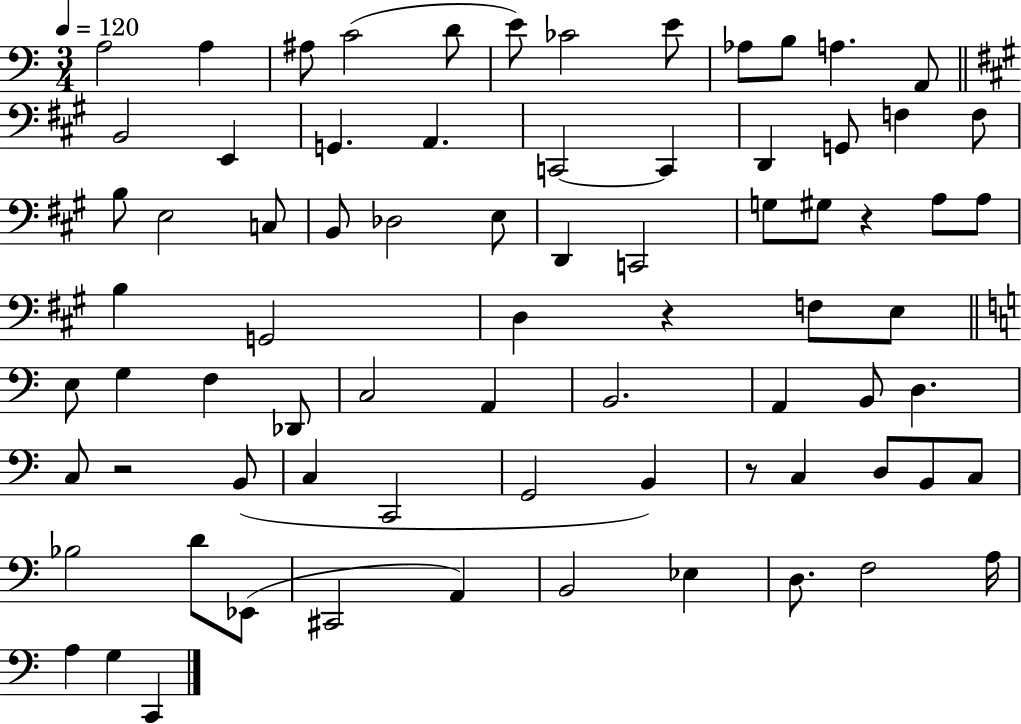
{
  \clef bass
  \numericTimeSignature
  \time 3/4
  \key c \major
  \tempo 4 = 120
  a2 a4 | ais8 c'2( d'8 | e'8) ces'2 e'8 | aes8 b8 a4. a,8 | \break \bar "||" \break \key a \major b,2 e,4 | g,4. a,4. | c,2~ c,4 | d,4 g,8 f4 f8 | \break b8 e2 c8 | b,8 des2 e8 | d,4 c,2 | g8 gis8 r4 a8 a8 | \break b4 g,2 | d4 r4 f8 e8 | \bar "||" \break \key c \major e8 g4 f4 des,8 | c2 a,4 | b,2. | a,4 b,8 d4. | \break c8 r2 b,8( | c4 c,2 | g,2 b,4) | r8 c4 d8 b,8 c8 | \break bes2 d'8 ees,8( | cis,2 a,4) | b,2 ees4 | d8. f2 a16 | \break a4 g4 c,4 | \bar "|."
}